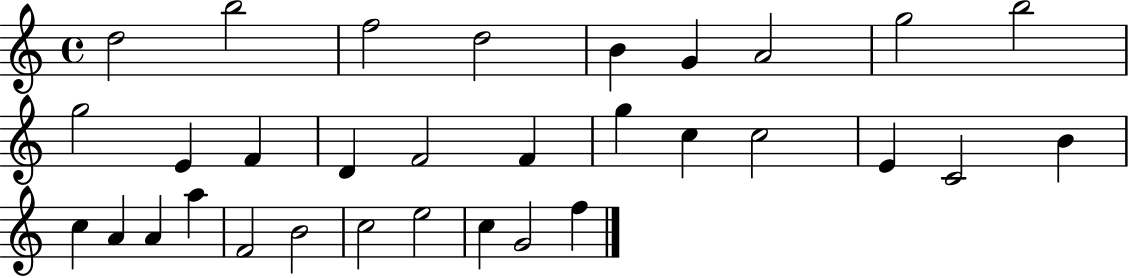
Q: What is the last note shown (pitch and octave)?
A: F5